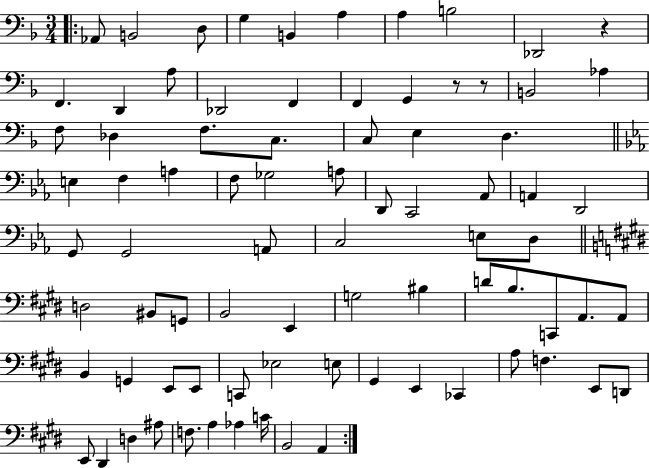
{
  \clef bass
  \numericTimeSignature
  \time 3/4
  \key f \major
  \repeat volta 2 { \bar ".|:" aes,8 b,2 d8 | g4 b,4 a4 | a4 b2 | des,2 r4 | \break f,4. d,4 a8 | des,2 f,4 | f,4 g,4 r8 r8 | b,2 aes4 | \break f8 des4 f8. c8. | c8 e4 d4. | \bar "||" \break \key c \minor e4 f4 a4 | f8 ges2 a8 | d,8 c,2 aes,8 | a,4 d,2 | \break g,8 g,2 a,8 | c2 e8 d8 | \bar "||" \break \key e \major d2 bis,8 g,8 | b,2 e,4 | g2 bis4 | d'8 b8. c,8 a,8. a,8 | \break b,4 g,4 e,8 e,8 | c,8 ees2 e8 | gis,4 e,4 ces,4 | a8 f4. e,8 d,8 | \break e,8 dis,4 d4 ais8 | f8. a4 aes4 c'16 | b,2 a,4 | }
}